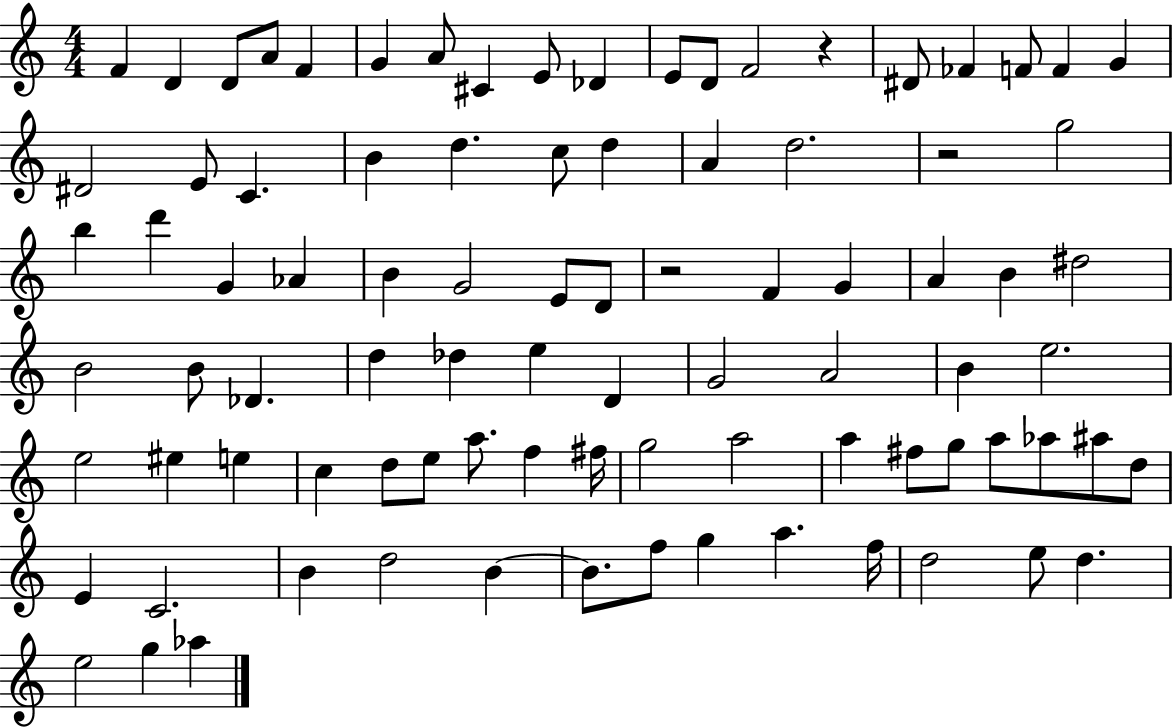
F4/q D4/q D4/e A4/e F4/q G4/q A4/e C#4/q E4/e Db4/q E4/e D4/e F4/h R/q D#4/e Fb4/q F4/e F4/q G4/q D#4/h E4/e C4/q. B4/q D5/q. C5/e D5/q A4/q D5/h. R/h G5/h B5/q D6/q G4/q Ab4/q B4/q G4/h E4/e D4/e R/h F4/q G4/q A4/q B4/q D#5/h B4/h B4/e Db4/q. D5/q Db5/q E5/q D4/q G4/h A4/h B4/q E5/h. E5/h E#5/q E5/q C5/q D5/e E5/e A5/e. F5/q F#5/s G5/h A5/h A5/q F#5/e G5/e A5/e Ab5/e A#5/e D5/e E4/q C4/h. B4/q D5/h B4/q B4/e. F5/e G5/q A5/q. F5/s D5/h E5/e D5/q. E5/h G5/q Ab5/q